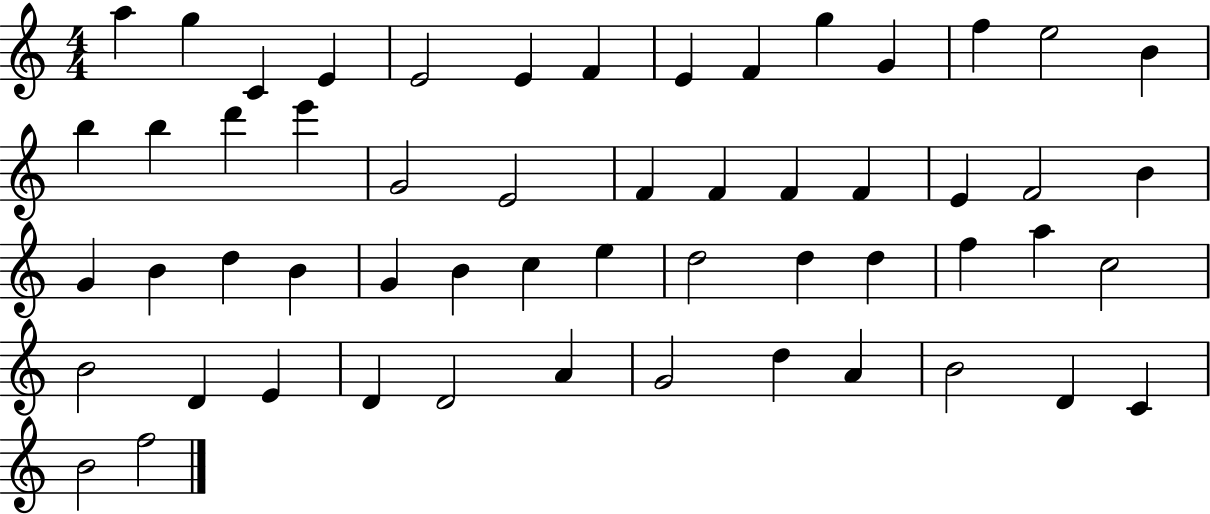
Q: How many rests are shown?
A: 0